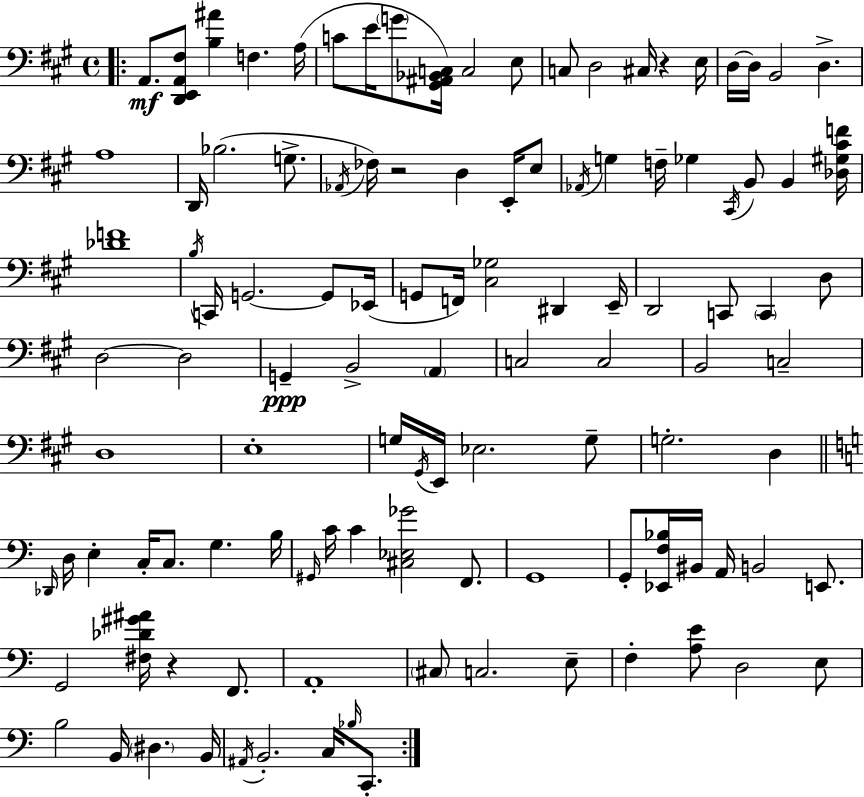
A2/e. [D2,E2,A2,F#3]/e [B3,A#4]/q F3/q. A3/s C4/e E4/s G4/e [G#2,A#2,Bb2,C3]/s C3/h E3/e C3/e D3/h C#3/s R/q E3/s D3/s D3/s B2/h D3/q. A3/w D2/s Bb3/h. G3/e. {Ab2/s} Fb3/s R/h D3/q E2/s E3/e {Ab2/s} G3/q F3/s Gb3/q {C#2/s} B2/e B2/q [Db3,G#3,C#4,F4]/s [Db4,F4]/w {B3/s} C2/s G2/h. G2/e Eb2/s G2/e F2/s [C#3,Gb3]/h D#2/q E2/s D2/h C2/e C2/q D3/e D3/h D3/h G2/q B2/h A2/q C3/h C3/h B2/h C3/h D3/w E3/w G3/s {G#2/s} E2/s Eb3/h. G3/e G3/h. D3/q {Db2/s} D3/s E3/q C3/s C3/e. G3/q. B3/s {G#2/s} C4/s C4/q [C#3,Eb3,Gb4]/h F2/e. G2/w G2/e [Eb2,F3,Bb3]/s B#2/s A2/s B2/h E2/e. G2/h [F#3,Db4,G#4,A#4]/s R/q F2/e. A2/w C#3/e C3/h. E3/e F3/q [A3,E4]/e D3/h E3/e B3/h B2/s D#3/q. B2/s {A#2/s} B2/h. C3/s {Bb3/s} C2/e.